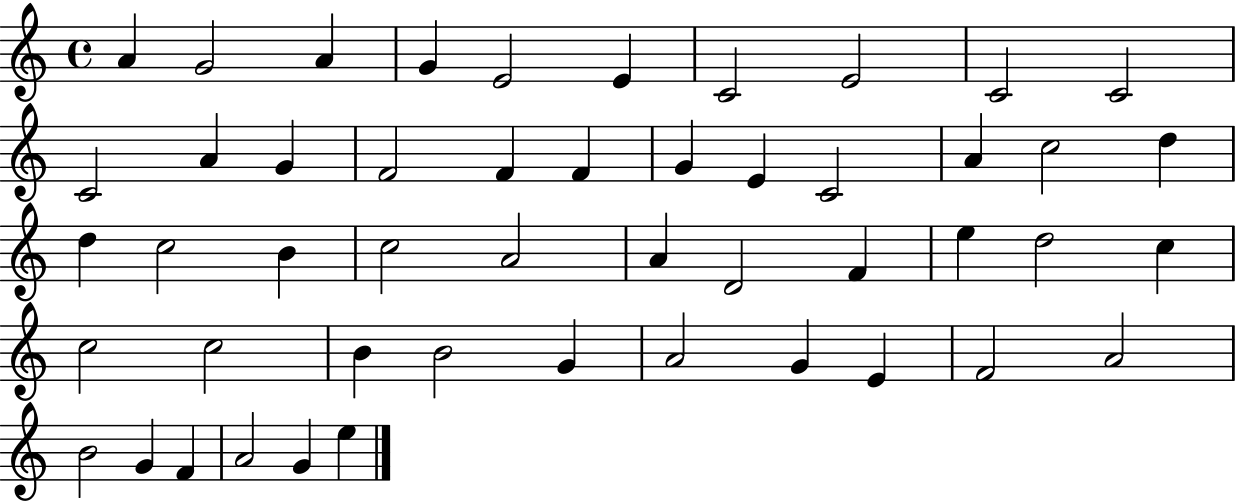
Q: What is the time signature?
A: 4/4